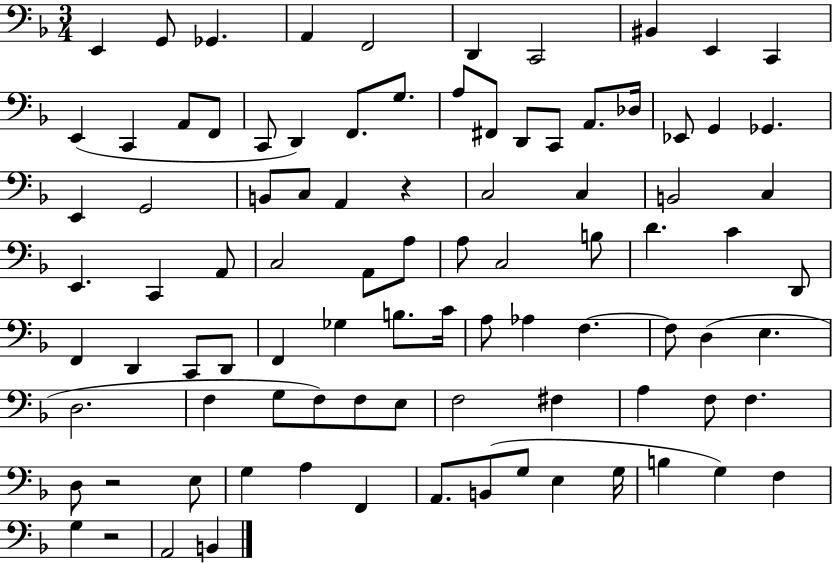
{
  \clef bass
  \numericTimeSignature
  \time 3/4
  \key f \major
  e,4 g,8 ges,4. | a,4 f,2 | d,4 c,2 | bis,4 e,4 c,4 | \break e,4( c,4 a,8 f,8 | c,8 d,4) f,8. g8. | a8 fis,8 d,8 c,8 a,8. des16 | ees,8 g,4 ges,4. | \break e,4 g,2 | b,8 c8 a,4 r4 | c2 c4 | b,2 c4 | \break e,4. c,4 a,8 | c2 a,8 a8 | a8 c2 b8 | d'4. c'4 d,8 | \break f,4 d,4 c,8 d,8 | f,4 ges4 b8. c'16 | a8 aes4 f4.~ | f8 d4( e4. | \break d2. | f4 g8 f8) f8 e8 | f2 fis4 | a4 f8 f4. | \break d8 r2 e8 | g4 a4 f,4 | a,8. b,8( g8 e4 g16 | b4 g4) f4 | \break g4 r2 | a,2 b,4 | \bar "|."
}